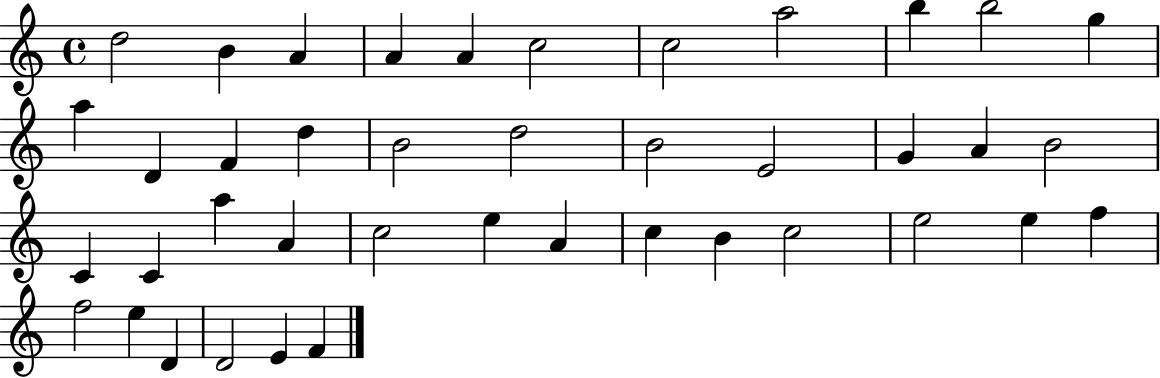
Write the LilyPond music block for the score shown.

{
  \clef treble
  \time 4/4
  \defaultTimeSignature
  \key c \major
  d''2 b'4 a'4 | a'4 a'4 c''2 | c''2 a''2 | b''4 b''2 g''4 | \break a''4 d'4 f'4 d''4 | b'2 d''2 | b'2 e'2 | g'4 a'4 b'2 | \break c'4 c'4 a''4 a'4 | c''2 e''4 a'4 | c''4 b'4 c''2 | e''2 e''4 f''4 | \break f''2 e''4 d'4 | d'2 e'4 f'4 | \bar "|."
}